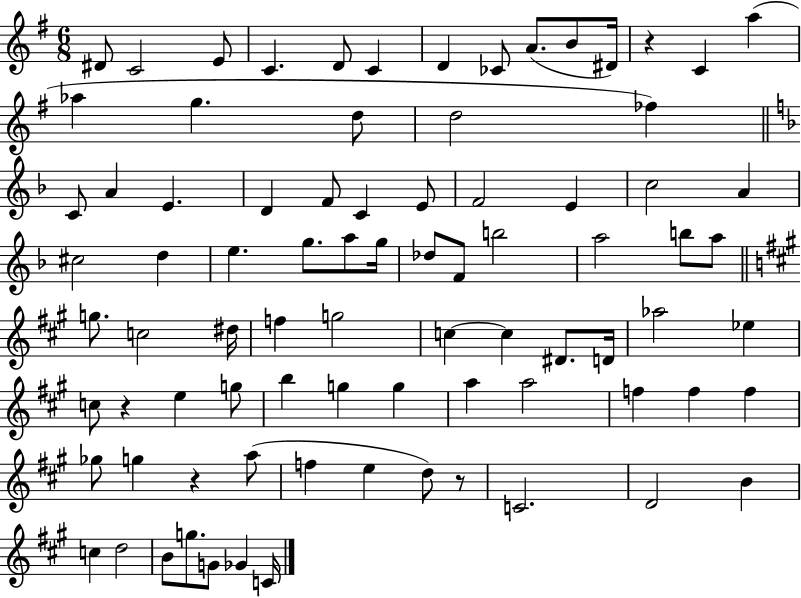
D#4/e C4/h E4/e C4/q. D4/e C4/q D4/q Cb4/e A4/e. B4/e D#4/s R/q C4/q A5/q Ab5/q G5/q. D5/e D5/h Fb5/q C4/e A4/q E4/q. D4/q F4/e C4/q E4/e F4/h E4/q C5/h A4/q C#5/h D5/q E5/q. G5/e. A5/e G5/s Db5/e F4/e B5/h A5/h B5/e A5/e G5/e. C5/h D#5/s F5/q G5/h C5/q C5/q D#4/e. D4/s Ab5/h Eb5/q C5/e R/q E5/q G5/e B5/q G5/q G5/q A5/q A5/h F5/q F5/q F5/q Gb5/e G5/q R/q A5/e F5/q E5/q D5/e R/e C4/h. D4/h B4/q C5/q D5/h B4/e G5/e. G4/e Gb4/q C4/s